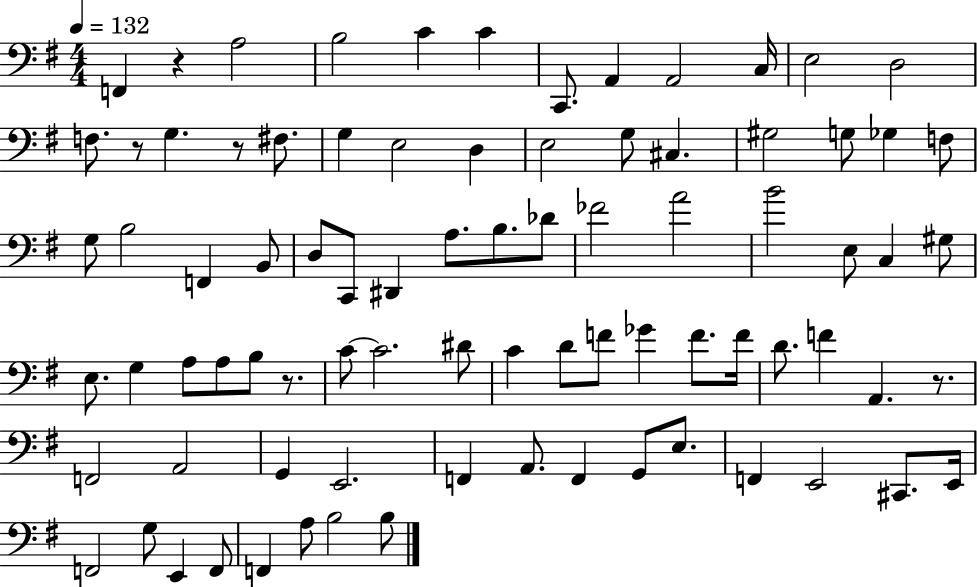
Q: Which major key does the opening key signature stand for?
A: G major